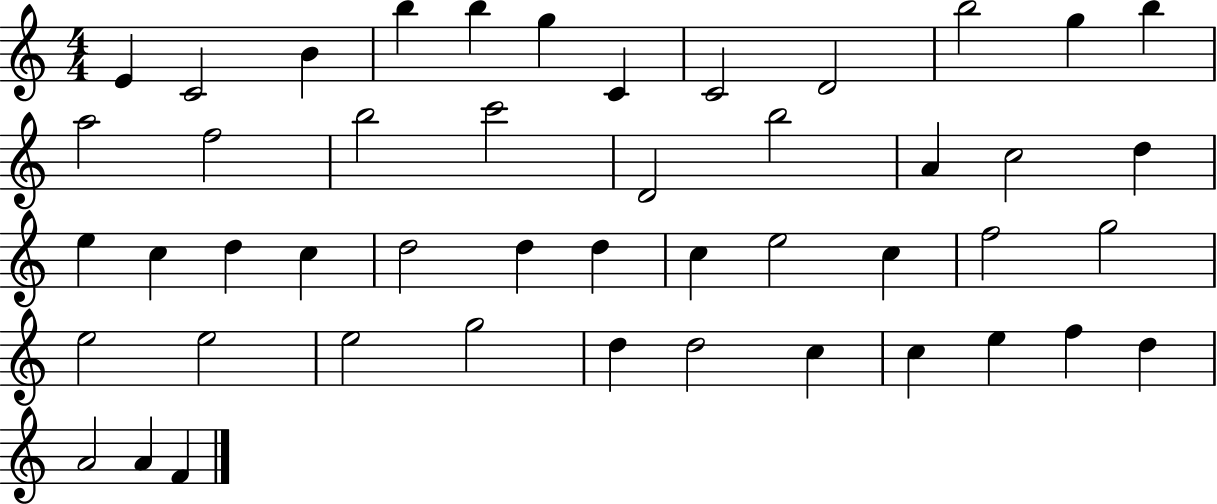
X:1
T:
M:4/4
L:1/8
K:C
E2 C4 B2 | b2 b2 g2 C2 | C4 D4 | b4 g2 b2 |
a4 f4 | b4 c'4 | D4 b4 | A2 c4 d2 |
e2 c2 d2 c2 | d4 d2 d2 | c2 e4 c2 | f4 g4 |
e4 e4 | e4 g4 | d2 d4 c2 | c2 e2 f2 d2 |
A4 A2 F2 |]